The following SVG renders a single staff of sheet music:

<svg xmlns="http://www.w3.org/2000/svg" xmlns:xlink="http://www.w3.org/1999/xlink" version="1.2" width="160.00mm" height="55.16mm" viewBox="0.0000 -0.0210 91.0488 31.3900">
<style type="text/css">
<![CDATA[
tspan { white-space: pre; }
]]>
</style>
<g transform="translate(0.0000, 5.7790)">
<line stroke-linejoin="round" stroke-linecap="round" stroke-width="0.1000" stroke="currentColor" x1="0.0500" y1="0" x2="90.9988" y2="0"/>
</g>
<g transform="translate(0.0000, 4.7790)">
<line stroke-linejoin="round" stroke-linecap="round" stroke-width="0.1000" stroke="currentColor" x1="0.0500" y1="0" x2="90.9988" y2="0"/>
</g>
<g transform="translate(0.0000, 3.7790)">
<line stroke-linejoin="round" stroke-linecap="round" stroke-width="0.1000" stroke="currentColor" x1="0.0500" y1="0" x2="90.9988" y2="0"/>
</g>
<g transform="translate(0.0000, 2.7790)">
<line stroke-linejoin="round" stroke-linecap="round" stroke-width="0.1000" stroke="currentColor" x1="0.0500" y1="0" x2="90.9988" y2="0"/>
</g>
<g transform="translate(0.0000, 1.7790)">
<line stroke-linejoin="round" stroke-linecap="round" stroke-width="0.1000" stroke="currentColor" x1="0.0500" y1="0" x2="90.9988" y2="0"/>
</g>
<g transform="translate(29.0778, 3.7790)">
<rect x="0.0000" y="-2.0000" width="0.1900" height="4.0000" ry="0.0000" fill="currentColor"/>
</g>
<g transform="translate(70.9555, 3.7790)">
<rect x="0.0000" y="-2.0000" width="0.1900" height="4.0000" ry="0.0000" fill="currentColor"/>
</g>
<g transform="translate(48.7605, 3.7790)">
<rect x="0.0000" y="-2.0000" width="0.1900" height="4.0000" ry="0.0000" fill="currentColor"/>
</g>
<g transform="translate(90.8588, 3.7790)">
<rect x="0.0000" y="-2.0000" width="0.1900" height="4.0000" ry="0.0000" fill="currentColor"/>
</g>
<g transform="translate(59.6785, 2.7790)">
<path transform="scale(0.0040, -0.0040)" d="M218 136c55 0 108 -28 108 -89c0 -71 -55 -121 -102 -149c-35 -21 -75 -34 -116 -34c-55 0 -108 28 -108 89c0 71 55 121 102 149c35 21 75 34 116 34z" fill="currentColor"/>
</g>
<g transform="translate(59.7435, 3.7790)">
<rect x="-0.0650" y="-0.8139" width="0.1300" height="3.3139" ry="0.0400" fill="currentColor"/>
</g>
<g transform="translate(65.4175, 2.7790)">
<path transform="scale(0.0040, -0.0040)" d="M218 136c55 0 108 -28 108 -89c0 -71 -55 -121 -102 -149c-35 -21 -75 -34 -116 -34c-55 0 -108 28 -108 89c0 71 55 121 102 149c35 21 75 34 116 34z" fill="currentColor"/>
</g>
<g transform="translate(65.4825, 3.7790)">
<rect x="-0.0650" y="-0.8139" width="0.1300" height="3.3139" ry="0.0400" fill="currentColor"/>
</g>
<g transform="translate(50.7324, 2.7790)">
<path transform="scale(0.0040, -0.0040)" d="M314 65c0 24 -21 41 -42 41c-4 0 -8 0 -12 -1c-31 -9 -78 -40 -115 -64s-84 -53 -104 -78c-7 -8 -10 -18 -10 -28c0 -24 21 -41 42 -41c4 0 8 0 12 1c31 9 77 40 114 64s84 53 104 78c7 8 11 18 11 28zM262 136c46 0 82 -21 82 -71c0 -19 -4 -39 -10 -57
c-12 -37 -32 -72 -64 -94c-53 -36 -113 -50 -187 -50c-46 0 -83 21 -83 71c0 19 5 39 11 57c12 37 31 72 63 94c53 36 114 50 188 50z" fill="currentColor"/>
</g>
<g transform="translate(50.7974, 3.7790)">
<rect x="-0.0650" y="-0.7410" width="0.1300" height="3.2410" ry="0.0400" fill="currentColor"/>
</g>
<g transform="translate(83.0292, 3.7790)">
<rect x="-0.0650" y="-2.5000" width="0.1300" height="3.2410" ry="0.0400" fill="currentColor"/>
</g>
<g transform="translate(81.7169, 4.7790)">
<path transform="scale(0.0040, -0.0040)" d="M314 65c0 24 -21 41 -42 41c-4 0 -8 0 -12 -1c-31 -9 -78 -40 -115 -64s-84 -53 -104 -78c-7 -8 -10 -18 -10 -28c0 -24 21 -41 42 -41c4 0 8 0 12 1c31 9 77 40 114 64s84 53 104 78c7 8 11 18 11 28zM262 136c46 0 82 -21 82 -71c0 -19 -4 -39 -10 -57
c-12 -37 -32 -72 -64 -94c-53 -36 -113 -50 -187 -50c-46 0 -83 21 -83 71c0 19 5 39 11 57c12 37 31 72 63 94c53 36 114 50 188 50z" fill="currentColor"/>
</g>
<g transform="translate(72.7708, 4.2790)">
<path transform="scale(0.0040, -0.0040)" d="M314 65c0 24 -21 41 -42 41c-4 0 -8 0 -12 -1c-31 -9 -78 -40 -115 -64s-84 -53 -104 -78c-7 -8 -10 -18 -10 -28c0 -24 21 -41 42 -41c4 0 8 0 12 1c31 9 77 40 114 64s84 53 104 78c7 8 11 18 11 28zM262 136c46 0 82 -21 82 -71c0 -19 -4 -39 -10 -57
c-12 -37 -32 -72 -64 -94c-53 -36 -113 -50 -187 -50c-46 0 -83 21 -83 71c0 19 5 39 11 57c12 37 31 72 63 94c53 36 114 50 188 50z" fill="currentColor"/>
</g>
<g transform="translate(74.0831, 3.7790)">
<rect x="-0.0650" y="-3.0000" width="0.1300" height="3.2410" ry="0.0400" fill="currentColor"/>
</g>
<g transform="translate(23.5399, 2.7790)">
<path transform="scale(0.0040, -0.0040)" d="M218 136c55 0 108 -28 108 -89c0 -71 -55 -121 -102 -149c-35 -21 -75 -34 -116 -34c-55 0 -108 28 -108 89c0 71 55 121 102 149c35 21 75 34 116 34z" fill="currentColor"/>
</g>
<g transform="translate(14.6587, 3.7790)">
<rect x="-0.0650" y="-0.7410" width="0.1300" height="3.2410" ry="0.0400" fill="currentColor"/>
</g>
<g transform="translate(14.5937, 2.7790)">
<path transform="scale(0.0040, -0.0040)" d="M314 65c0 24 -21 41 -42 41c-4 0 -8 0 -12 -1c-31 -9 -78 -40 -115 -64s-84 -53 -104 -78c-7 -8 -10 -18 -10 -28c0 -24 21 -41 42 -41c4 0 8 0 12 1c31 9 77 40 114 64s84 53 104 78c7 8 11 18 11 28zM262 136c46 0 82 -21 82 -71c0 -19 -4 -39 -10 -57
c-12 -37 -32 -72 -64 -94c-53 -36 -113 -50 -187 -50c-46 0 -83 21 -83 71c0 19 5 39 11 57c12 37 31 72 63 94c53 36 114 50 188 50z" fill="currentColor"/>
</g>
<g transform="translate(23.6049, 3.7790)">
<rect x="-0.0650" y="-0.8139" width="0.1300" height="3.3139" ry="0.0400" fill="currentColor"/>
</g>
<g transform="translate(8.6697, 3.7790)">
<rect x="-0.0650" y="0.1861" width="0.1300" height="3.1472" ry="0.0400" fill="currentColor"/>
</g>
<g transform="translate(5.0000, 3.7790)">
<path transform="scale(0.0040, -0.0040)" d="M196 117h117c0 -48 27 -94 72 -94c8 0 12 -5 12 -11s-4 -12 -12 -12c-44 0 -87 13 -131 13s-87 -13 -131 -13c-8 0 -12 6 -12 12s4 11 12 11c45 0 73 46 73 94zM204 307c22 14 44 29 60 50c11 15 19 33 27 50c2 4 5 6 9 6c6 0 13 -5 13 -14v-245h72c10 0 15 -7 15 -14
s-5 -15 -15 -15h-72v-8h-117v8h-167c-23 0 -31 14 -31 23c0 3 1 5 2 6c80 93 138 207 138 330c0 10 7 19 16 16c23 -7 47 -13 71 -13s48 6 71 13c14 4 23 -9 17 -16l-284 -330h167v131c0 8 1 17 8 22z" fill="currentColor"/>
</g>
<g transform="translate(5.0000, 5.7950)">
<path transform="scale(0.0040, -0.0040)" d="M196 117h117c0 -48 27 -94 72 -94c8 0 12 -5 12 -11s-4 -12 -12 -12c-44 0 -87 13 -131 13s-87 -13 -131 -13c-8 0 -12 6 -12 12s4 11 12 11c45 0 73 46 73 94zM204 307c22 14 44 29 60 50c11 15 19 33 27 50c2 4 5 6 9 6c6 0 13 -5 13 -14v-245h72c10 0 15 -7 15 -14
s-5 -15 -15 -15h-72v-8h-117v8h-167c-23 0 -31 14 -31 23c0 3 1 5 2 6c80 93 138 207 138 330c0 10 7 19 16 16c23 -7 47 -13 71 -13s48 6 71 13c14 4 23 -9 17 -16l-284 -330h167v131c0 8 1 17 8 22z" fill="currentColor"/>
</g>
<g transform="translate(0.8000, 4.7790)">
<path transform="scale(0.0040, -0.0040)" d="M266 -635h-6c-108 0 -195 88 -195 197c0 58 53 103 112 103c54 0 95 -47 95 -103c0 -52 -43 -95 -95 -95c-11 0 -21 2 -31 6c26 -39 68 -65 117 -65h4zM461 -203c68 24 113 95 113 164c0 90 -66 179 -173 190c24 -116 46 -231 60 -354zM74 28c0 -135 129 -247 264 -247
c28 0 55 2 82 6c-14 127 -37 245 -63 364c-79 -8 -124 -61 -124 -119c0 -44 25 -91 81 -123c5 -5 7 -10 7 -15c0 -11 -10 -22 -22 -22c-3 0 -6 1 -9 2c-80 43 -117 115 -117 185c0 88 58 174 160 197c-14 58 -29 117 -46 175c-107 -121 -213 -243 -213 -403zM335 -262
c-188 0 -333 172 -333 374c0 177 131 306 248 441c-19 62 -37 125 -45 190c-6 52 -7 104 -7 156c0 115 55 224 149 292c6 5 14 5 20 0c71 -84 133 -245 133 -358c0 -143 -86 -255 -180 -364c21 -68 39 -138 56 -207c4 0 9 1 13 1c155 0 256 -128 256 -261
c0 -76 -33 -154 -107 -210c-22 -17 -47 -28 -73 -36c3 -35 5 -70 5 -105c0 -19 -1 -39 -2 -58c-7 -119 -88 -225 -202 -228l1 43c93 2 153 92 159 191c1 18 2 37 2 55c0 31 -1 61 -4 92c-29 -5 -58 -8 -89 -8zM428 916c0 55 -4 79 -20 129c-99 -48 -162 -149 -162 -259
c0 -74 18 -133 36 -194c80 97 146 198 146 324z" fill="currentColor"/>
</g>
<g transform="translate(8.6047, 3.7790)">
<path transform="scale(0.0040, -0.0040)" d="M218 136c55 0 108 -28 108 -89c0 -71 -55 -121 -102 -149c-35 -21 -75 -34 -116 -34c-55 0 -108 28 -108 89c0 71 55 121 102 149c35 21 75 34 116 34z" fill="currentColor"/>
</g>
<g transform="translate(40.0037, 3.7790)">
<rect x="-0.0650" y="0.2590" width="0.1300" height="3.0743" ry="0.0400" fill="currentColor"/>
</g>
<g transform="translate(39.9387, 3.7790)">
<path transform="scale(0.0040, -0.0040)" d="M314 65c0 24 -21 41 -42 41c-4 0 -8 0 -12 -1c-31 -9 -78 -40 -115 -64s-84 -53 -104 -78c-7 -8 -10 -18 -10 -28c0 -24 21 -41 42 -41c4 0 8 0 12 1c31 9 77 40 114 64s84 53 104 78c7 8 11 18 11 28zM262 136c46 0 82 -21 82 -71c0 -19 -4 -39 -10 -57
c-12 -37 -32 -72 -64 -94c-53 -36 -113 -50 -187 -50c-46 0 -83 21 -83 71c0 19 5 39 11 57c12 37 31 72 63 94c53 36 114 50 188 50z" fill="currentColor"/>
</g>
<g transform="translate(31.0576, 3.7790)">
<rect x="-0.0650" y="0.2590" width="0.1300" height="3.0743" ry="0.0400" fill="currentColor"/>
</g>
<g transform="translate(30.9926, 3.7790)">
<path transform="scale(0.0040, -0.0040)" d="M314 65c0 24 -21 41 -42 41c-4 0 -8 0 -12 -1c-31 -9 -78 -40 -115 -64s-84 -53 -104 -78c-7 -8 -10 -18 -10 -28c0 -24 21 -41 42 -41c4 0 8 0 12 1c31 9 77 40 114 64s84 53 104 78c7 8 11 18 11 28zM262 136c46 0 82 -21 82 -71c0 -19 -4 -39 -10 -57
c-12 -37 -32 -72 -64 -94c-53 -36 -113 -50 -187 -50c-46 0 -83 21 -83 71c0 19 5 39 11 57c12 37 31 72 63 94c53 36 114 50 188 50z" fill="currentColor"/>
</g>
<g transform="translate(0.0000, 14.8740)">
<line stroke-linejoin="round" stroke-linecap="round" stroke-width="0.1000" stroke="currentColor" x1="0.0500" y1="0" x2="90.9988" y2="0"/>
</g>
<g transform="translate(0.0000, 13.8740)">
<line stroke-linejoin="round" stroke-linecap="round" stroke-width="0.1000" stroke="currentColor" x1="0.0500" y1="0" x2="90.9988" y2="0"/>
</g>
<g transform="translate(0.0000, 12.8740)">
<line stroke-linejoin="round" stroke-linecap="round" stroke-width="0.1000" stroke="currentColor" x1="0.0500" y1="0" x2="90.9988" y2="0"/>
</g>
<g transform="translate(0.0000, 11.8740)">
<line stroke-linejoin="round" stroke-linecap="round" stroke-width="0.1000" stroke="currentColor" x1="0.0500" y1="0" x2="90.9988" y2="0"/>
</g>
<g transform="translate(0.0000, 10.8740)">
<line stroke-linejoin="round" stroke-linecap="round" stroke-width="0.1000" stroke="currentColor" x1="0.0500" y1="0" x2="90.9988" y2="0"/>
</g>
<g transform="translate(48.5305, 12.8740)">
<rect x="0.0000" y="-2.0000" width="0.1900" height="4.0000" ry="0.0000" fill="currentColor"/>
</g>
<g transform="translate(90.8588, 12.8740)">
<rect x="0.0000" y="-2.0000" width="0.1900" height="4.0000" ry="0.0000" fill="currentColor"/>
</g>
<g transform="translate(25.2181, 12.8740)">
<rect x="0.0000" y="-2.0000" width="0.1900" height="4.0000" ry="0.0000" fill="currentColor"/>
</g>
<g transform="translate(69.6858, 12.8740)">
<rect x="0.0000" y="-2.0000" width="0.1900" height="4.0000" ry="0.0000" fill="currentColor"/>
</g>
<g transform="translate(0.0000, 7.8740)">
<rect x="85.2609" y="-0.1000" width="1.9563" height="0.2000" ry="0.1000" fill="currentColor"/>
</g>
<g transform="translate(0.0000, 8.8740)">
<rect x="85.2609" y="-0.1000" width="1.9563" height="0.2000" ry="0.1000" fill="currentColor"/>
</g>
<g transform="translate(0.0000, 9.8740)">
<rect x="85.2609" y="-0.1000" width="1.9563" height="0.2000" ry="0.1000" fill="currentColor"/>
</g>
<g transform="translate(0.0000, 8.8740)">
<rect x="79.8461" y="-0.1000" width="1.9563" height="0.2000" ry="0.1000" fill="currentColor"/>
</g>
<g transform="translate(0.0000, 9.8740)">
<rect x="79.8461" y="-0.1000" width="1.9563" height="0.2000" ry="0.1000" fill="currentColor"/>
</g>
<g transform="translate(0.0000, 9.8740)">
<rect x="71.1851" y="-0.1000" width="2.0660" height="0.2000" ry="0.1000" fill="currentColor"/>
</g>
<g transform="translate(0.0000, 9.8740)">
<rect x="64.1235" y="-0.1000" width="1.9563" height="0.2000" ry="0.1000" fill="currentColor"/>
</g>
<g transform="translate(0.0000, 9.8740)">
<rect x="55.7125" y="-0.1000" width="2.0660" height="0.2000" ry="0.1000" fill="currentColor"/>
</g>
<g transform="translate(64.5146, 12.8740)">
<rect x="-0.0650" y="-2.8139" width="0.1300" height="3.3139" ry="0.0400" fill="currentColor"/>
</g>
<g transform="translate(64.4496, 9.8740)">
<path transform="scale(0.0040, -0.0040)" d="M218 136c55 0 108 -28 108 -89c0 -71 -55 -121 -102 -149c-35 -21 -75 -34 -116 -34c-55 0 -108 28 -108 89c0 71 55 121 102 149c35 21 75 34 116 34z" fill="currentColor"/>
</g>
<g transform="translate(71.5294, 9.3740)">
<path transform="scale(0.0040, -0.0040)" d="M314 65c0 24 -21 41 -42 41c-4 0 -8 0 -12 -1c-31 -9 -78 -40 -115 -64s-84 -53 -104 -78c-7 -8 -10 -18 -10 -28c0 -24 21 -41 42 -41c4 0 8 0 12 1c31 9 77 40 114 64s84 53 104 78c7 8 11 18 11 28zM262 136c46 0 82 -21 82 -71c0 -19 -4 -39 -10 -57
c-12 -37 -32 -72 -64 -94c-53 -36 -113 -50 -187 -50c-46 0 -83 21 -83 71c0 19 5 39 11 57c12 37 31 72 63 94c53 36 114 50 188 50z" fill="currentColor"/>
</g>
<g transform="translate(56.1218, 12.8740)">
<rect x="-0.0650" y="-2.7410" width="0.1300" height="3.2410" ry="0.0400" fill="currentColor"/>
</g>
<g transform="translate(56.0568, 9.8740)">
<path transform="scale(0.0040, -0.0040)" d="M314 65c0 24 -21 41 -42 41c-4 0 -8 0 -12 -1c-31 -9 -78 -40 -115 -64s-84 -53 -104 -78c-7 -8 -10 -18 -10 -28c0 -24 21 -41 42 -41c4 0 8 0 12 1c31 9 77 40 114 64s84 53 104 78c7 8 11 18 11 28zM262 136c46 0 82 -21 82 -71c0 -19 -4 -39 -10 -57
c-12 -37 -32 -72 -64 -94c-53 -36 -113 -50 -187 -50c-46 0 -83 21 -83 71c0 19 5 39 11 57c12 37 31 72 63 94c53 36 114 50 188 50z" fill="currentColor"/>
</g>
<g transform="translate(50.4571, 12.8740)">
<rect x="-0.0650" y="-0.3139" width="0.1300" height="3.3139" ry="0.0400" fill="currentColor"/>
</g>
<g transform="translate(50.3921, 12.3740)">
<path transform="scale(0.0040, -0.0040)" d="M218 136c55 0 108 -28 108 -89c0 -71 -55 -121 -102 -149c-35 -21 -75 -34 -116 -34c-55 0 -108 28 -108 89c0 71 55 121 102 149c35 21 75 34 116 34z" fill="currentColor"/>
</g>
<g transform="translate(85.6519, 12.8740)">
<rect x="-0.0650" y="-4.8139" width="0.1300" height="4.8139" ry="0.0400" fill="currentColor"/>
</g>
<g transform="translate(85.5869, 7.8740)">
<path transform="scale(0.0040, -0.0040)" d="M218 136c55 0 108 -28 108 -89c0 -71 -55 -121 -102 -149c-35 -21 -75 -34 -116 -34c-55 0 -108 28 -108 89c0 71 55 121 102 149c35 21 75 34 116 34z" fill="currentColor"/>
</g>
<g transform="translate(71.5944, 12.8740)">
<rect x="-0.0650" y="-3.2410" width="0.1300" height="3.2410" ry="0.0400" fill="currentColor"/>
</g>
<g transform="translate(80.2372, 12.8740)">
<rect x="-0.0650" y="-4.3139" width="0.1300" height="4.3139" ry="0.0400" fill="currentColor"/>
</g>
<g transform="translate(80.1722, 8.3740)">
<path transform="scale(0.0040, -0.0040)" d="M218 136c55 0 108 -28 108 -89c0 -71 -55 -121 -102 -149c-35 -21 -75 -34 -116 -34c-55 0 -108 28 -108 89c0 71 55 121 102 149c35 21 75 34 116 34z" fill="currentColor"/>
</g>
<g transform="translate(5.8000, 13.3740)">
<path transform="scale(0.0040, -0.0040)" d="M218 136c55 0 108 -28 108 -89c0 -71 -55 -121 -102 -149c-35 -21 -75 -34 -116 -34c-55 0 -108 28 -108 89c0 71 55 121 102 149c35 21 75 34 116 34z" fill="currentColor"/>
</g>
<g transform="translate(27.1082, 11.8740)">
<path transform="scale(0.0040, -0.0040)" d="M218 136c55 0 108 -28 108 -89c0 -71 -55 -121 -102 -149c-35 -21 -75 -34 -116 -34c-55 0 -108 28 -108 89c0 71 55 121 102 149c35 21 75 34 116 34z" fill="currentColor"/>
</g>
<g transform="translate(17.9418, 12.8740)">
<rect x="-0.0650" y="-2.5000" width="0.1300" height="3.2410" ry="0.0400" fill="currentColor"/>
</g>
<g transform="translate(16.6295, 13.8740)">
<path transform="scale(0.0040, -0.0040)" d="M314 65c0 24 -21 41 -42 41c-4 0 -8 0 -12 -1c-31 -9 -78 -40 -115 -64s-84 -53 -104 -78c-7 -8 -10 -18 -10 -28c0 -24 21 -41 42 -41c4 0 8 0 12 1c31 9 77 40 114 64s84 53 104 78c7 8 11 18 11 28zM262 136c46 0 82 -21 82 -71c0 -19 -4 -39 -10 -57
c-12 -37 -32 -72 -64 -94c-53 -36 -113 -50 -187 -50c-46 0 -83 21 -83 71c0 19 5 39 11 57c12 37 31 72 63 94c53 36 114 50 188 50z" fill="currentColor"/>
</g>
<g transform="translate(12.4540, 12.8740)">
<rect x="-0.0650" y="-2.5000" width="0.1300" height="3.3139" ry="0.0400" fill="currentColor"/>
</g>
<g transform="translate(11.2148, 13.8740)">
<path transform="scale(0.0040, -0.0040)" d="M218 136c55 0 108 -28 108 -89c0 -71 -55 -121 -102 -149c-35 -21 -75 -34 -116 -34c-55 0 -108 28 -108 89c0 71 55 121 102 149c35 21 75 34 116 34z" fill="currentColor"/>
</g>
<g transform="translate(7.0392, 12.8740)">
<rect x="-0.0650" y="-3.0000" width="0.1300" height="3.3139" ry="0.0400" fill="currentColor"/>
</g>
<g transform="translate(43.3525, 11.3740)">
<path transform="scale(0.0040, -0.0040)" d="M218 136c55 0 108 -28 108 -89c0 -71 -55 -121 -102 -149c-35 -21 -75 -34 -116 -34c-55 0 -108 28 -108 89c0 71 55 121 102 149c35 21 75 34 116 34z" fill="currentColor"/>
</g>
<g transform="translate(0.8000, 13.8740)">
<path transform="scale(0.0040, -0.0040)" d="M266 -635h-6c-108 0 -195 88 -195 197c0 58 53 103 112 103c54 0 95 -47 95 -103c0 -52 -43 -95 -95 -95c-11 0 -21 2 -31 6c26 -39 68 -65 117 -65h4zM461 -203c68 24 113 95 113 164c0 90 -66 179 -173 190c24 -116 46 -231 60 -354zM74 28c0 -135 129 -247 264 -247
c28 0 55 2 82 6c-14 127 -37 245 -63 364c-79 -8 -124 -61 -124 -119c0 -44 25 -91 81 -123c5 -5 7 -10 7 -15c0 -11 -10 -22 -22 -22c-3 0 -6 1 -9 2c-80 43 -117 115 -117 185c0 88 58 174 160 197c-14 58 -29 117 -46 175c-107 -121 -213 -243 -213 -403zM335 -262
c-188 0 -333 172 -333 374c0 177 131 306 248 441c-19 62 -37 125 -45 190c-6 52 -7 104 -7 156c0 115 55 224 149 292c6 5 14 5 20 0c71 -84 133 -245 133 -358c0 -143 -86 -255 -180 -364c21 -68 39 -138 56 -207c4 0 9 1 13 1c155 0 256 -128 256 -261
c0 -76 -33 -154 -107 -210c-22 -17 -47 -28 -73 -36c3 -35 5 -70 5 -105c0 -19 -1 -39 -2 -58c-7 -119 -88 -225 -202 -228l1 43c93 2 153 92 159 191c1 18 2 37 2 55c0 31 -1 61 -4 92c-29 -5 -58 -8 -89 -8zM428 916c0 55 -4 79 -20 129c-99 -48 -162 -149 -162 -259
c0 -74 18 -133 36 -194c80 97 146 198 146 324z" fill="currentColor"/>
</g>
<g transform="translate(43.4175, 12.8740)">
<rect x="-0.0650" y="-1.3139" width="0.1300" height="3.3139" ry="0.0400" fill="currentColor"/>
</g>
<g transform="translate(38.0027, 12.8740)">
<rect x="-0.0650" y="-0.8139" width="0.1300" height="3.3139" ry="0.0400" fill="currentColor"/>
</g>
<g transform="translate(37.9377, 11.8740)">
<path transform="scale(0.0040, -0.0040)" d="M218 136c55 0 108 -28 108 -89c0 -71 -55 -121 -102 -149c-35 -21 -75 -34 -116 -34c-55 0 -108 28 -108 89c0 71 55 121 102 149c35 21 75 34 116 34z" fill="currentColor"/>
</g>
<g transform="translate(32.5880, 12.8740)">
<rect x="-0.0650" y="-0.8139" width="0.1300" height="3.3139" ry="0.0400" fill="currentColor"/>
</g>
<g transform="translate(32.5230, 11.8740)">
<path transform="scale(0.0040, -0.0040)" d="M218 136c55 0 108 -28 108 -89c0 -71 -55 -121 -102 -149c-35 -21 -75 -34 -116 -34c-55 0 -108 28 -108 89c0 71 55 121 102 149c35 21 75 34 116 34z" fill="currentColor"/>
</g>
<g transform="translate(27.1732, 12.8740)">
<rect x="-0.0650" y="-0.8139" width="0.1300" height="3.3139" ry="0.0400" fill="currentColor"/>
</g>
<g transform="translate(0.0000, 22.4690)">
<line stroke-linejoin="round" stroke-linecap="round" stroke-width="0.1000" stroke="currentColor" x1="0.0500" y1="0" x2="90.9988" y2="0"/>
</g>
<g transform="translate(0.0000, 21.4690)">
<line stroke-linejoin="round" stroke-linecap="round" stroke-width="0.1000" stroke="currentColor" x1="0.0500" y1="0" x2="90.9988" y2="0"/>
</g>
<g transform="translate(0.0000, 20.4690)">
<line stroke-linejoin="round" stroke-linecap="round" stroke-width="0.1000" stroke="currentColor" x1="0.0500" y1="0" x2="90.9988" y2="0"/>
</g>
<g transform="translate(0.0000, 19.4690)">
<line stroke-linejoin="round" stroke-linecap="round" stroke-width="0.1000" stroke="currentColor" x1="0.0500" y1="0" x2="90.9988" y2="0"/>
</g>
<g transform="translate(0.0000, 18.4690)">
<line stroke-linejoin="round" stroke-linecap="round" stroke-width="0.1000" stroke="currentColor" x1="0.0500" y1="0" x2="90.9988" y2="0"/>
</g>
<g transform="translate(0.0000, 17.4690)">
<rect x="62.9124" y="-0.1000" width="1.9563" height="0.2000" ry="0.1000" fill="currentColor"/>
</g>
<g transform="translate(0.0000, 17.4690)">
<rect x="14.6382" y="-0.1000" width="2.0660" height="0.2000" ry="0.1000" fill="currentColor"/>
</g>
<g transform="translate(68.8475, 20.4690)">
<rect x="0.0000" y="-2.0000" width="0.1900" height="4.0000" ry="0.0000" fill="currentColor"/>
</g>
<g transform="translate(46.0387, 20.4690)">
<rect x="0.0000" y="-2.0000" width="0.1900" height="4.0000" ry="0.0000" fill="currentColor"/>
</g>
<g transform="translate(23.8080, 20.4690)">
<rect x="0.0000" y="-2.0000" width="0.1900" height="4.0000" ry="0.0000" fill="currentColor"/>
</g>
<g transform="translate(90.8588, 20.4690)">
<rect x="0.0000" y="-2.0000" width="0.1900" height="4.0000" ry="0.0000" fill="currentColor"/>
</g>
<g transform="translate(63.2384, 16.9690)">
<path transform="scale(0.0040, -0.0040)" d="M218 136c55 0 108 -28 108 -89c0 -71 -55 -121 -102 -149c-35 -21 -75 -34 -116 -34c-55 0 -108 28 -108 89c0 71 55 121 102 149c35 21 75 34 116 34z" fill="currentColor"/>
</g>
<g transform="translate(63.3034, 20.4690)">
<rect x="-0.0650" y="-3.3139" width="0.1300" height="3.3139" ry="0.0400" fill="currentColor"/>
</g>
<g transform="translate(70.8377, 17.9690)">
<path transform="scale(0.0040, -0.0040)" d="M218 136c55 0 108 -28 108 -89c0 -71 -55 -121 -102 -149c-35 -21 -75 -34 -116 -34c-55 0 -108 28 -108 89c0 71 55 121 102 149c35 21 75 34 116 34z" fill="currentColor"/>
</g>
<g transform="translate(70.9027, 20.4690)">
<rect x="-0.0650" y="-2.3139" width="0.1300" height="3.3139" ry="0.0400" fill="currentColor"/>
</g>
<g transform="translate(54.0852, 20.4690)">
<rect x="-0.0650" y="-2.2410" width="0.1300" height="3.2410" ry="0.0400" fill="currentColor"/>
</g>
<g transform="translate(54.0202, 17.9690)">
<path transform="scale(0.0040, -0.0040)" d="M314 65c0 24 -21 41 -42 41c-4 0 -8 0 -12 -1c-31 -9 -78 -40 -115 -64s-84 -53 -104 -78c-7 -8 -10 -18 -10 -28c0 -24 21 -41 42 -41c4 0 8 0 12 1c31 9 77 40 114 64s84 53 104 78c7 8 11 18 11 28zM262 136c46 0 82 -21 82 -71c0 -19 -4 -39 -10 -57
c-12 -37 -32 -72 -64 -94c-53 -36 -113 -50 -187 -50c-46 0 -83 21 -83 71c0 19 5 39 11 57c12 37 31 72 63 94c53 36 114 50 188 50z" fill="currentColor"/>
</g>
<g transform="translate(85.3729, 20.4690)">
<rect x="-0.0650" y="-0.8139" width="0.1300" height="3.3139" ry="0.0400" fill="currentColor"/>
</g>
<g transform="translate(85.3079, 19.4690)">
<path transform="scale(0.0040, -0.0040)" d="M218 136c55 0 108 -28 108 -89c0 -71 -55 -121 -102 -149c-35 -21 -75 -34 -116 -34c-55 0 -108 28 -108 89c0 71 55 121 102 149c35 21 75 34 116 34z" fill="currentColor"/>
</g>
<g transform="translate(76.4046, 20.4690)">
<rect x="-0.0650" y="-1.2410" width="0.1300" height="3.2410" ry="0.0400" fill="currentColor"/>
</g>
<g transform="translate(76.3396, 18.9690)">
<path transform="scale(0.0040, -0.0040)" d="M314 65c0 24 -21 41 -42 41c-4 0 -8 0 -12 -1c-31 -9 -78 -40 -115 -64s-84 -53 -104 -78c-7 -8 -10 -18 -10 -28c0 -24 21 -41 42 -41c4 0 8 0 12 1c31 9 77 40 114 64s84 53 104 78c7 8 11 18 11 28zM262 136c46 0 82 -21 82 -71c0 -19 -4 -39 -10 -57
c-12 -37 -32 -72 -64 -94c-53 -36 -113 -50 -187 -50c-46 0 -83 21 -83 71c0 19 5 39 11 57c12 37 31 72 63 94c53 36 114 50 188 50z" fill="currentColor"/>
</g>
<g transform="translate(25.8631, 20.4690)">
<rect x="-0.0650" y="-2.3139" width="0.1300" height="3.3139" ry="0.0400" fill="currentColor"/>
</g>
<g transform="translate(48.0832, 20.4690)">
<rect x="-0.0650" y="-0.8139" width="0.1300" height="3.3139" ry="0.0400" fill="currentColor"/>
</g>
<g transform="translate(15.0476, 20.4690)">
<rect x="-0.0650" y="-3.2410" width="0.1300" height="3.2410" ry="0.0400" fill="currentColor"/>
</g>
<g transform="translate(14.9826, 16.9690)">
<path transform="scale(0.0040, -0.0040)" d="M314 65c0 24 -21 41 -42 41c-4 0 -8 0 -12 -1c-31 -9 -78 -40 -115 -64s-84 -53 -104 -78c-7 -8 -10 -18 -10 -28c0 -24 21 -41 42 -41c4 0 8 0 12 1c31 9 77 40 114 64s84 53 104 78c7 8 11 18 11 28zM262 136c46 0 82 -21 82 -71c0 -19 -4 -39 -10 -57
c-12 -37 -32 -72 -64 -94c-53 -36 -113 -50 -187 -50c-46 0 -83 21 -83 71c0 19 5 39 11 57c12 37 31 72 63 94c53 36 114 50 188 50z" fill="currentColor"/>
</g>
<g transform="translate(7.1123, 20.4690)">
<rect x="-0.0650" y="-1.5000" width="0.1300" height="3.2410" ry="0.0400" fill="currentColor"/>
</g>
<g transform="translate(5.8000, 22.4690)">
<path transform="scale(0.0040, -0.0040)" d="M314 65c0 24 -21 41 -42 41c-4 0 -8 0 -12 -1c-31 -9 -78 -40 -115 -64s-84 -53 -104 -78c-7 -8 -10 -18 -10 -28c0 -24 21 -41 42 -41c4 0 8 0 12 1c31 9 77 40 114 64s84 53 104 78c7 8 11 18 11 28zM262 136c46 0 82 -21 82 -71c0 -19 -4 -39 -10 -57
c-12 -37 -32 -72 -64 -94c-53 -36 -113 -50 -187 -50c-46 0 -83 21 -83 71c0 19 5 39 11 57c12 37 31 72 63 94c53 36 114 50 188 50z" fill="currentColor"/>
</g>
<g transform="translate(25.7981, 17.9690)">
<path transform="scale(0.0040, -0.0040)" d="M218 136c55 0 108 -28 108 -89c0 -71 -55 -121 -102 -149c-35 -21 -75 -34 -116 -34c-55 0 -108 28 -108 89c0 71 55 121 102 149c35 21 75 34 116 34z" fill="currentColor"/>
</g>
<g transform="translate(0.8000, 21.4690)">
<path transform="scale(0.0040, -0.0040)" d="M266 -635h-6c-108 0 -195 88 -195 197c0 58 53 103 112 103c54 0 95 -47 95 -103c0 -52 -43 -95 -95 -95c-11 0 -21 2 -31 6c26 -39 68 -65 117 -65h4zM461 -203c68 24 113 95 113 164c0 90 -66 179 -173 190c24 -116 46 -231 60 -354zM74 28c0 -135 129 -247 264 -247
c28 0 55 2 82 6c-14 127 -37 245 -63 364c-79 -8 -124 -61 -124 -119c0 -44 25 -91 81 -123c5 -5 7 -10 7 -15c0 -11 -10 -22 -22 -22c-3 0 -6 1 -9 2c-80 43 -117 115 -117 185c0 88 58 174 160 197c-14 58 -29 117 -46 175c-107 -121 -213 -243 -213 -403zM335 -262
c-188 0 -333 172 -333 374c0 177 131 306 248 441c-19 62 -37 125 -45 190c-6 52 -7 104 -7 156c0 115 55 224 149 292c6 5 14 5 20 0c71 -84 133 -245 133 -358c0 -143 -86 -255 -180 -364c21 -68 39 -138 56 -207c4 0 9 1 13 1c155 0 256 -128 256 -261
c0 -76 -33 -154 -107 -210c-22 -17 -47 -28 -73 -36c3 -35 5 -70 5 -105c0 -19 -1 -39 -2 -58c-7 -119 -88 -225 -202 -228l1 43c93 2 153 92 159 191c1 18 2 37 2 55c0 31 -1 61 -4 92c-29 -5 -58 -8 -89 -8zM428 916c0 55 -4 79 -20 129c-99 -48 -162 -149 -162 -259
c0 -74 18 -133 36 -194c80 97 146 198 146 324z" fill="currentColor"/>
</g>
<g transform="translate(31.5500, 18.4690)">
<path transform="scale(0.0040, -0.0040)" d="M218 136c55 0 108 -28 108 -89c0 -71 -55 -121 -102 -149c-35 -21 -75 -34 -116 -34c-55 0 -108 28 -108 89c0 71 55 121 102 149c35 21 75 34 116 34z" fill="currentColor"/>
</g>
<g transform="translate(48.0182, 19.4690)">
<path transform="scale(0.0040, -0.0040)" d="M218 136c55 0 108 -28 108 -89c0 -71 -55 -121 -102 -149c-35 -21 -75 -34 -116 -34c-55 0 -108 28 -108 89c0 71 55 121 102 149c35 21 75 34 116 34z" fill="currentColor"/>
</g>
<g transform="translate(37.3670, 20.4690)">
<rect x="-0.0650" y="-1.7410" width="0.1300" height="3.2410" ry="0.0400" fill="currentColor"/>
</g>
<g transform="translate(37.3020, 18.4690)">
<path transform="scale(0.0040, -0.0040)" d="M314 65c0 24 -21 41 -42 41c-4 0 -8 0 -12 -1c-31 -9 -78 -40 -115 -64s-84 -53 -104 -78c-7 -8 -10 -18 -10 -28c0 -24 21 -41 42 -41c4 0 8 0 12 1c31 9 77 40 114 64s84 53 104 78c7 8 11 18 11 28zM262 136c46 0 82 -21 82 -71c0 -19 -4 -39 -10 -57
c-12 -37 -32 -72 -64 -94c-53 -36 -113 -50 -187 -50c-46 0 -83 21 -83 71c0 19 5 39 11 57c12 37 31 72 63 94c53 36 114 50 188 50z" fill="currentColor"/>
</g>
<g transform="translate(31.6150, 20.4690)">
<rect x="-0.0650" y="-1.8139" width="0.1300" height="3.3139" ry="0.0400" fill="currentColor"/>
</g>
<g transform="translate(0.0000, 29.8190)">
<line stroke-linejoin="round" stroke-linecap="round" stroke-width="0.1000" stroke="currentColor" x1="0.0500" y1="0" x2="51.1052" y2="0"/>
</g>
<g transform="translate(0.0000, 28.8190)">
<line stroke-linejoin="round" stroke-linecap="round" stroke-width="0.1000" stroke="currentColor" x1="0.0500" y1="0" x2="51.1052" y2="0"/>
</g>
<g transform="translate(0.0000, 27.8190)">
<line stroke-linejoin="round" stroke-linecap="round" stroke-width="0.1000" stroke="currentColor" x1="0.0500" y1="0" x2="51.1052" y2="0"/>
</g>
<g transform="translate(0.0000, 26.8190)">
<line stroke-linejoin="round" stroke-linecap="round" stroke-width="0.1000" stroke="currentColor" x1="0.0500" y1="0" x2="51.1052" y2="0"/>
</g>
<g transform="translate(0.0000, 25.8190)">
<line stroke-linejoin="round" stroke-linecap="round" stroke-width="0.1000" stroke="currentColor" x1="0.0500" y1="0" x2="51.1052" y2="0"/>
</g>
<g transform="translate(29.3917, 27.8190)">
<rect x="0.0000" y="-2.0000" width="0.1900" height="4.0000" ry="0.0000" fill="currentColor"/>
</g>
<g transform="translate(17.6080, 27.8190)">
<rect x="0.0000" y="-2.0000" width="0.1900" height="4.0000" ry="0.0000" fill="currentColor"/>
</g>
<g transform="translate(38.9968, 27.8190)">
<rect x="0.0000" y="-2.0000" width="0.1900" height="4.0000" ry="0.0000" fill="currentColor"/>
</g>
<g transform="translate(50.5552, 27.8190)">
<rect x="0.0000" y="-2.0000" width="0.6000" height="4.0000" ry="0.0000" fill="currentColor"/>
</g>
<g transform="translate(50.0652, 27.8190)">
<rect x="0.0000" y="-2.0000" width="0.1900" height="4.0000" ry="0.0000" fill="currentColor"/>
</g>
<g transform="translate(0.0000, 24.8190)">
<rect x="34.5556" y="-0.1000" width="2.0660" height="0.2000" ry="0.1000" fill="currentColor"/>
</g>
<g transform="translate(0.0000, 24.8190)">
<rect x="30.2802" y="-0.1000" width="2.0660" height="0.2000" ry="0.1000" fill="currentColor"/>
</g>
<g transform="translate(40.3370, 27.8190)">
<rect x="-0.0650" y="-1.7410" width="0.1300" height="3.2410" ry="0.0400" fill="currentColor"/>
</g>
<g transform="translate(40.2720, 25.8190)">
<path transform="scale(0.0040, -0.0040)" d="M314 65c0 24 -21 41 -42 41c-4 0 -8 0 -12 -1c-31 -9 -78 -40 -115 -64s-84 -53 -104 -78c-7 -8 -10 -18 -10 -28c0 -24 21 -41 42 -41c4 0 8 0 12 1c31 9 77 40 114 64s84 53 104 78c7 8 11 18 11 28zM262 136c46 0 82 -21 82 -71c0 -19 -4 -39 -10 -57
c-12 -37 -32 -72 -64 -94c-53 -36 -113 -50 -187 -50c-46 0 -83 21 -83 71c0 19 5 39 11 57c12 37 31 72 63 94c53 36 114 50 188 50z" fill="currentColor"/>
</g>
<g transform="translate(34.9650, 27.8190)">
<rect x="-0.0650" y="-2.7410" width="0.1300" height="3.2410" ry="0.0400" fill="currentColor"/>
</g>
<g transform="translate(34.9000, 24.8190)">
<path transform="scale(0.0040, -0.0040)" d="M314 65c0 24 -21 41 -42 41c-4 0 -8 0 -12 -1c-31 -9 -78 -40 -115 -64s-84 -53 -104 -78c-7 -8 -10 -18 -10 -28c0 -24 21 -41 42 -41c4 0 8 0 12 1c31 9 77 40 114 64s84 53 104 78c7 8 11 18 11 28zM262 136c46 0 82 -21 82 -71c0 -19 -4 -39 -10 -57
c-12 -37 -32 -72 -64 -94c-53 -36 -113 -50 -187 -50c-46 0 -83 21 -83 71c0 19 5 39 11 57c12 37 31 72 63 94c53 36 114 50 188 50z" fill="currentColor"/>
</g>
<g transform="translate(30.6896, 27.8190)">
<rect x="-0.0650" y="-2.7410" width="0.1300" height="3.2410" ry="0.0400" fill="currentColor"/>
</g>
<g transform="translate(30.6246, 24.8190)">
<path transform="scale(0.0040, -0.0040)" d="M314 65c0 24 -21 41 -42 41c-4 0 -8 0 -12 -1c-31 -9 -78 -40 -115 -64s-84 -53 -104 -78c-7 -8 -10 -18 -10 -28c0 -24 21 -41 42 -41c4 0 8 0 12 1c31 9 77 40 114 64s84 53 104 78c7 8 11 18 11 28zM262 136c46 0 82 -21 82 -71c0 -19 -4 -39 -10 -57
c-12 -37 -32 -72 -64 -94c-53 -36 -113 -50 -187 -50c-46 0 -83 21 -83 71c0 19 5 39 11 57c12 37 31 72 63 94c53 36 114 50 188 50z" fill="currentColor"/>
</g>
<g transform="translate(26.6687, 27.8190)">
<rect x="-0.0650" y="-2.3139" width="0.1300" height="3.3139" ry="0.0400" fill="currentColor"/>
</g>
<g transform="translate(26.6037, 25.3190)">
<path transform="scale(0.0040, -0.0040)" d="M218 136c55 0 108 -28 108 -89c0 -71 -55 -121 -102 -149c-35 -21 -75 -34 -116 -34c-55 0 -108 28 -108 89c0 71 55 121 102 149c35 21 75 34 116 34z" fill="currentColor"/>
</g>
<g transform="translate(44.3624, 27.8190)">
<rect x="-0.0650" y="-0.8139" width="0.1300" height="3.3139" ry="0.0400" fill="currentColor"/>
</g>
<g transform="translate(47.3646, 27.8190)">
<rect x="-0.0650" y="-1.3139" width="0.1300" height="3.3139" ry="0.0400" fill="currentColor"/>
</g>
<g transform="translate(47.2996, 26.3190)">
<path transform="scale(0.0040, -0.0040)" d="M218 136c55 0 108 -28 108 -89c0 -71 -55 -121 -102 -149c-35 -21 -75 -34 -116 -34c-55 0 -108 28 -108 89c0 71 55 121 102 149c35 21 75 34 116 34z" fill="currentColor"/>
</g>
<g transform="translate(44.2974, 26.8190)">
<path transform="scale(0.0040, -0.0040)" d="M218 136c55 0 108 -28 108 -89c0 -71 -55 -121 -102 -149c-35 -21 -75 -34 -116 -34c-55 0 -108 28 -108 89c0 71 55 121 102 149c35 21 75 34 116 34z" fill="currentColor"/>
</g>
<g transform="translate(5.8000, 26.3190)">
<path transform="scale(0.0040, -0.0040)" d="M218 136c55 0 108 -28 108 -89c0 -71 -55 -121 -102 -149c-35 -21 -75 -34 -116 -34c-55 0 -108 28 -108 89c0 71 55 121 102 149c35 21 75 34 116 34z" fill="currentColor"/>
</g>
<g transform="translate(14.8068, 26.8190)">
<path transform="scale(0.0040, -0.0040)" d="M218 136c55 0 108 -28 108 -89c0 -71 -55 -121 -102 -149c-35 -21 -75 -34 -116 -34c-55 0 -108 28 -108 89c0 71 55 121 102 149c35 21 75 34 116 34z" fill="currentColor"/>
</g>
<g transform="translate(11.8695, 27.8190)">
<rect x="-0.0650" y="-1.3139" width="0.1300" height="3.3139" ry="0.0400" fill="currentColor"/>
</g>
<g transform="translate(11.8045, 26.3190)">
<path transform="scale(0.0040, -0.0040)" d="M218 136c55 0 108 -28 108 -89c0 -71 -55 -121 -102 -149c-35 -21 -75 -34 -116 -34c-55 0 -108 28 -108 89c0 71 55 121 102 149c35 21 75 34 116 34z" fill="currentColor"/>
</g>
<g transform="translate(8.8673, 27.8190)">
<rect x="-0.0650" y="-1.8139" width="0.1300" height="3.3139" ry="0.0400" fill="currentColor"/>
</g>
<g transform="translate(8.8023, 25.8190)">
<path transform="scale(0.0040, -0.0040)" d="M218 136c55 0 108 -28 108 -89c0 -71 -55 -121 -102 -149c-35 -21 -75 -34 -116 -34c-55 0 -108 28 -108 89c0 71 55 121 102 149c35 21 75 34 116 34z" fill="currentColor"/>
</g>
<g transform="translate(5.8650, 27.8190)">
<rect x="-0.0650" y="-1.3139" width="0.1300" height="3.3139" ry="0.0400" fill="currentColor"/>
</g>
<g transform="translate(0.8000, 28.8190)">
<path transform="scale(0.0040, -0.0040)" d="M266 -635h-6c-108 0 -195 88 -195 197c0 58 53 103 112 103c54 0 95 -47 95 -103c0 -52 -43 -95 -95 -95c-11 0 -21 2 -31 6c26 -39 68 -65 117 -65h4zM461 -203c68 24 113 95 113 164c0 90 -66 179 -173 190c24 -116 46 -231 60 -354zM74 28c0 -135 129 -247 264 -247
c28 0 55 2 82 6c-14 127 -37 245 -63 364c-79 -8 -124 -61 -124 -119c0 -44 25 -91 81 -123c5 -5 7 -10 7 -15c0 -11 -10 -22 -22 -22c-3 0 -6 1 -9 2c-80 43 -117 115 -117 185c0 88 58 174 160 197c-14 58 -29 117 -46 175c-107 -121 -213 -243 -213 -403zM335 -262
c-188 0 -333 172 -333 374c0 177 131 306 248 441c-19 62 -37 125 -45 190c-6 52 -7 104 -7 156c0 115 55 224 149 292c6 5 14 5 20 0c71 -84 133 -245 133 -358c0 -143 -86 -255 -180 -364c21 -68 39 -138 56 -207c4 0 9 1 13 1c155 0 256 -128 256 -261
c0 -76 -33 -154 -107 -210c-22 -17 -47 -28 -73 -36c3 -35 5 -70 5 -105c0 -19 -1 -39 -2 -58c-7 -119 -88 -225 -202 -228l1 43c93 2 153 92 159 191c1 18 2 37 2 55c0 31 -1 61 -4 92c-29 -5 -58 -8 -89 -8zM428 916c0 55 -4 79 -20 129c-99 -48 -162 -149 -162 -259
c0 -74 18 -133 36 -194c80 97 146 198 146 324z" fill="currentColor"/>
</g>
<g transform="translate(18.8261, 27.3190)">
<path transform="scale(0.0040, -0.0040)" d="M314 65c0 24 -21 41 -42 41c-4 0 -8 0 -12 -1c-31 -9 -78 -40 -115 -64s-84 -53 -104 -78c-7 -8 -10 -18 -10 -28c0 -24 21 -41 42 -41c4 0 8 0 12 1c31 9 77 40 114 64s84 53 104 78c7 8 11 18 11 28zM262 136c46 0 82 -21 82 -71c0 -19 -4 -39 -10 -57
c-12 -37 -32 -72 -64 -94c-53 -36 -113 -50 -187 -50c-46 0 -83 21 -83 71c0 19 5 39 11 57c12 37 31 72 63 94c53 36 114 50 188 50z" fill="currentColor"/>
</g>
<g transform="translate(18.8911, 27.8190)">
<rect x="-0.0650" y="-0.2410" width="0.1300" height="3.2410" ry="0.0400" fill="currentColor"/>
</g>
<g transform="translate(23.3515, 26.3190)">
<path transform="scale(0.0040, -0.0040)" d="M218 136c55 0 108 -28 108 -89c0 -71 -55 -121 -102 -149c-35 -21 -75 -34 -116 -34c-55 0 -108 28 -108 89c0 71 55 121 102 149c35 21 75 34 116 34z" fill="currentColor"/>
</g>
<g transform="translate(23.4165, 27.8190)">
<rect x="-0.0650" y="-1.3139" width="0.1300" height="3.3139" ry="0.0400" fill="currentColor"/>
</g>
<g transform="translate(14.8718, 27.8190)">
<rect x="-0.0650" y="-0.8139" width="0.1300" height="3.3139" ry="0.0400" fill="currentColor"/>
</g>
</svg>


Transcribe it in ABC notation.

X:1
T:
M:4/4
L:1/8
K:C
B2 d4 d2 | B4 B4 | d4 d2 d2 | A4 G4 |
A2 G2 G4 | d2 d2 d2 e2 | c2 a4 a2 | b4 d'2 e'2 |
E4 b4 | g2 f2 f4 | d2 g4 b2 | g2 e4 d2 |
e2 f2 e2 d2 | c4 e2 g2 | a4 a4 | f4 d2 e2 |]